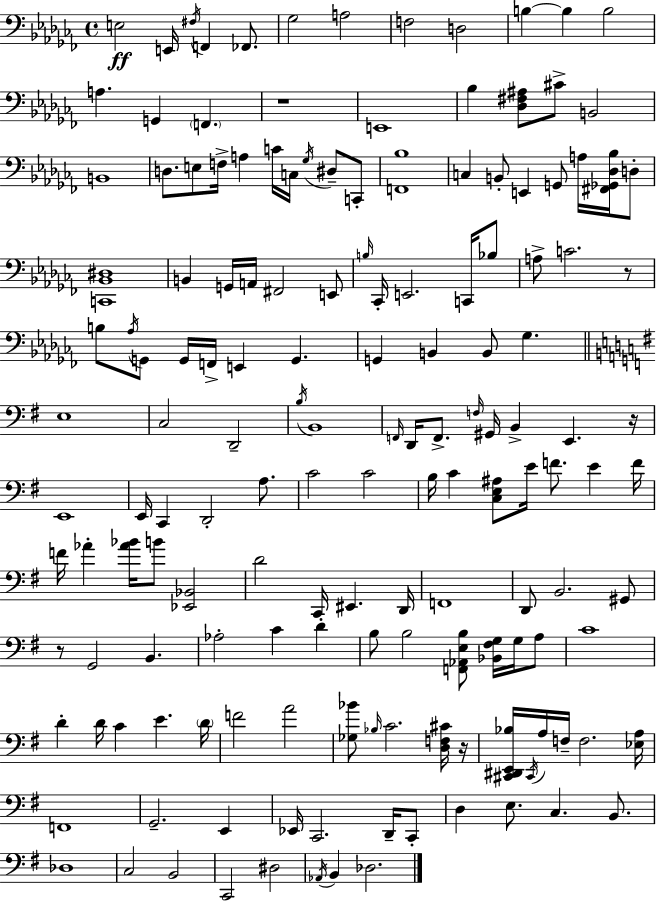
X:1
T:
M:C
L:1/8
K:Abm clef=bass
!ff!=E,4 =E,,/2 {/^F,/2} =F,,2 _F,,3/2 | G,4 =A,4 | =F,4 =D,4 | =B,2- =B,2 =B,4 |
=A,3 =G,,2 =F,,3 | z8 | =E,,8 | B,2 [D,^F,^A,] !accent!^C =B,,4 |
=B,,8 | =D,3/2 =E, !accent!=F,/2 =A,2 =C/2 =C,/2 {/G,/2} !tenuto!^D, .=C,, | [=F,,B,]8 | =C,2 .=B,, =E,,2 =G,, =A,/2 [^F,,_G,,D,_B,]/2 .=D, |
[=C,,B,,^D,]8 | =B,,2 =G,,/2 =A,,/2 ^F,,4 =E,, | {=B,/2} .C,,/2 =E,,6 =C,,/2 _B, | !accent!=A, =C6 z |
=B, {/A,/2} =G,, =G,,/2 !accent!=F,,/2 =E,,2 =G,,3 | =G,,2 =B,,2 =B,, _G,3 ||
K:Em clef=bass
E,8 | C,4 !tenuto!D,,4 | {/B,/2} B,,8 | {=F,,/2} D,,/2 !accent!=F,,3/2 {=F,/2} ^G,,/2 !accent!B,,2 E,,3 z/2 |
E,,8 | E,,/2 C,,2 .D,,4 A,3/2 | C4 C4 | B,/2 C2 [C,E,^A,] E/2 =F3/2 E2 =F/2 |
=F/2 ._A2 [_A_B]/2 =B [_E,,_B,,]4 | D4 C,,/2 ^E,,3 D,,/2 | =F,,8 | D,, B,,6 ^G,, |
z G,,4 B,,3 | ._A,4 C2 .D2 | B, B,4 [=F,,_A,,E,B,] [_B,,^F,G,]/2 G,/2 =A, | C8 |
.D2 D/2 C2 E3 D/2 | =F4 A4 | [_G,_B] {_B,/2} C6 [D,=F,^C]/2 z/2 | [^C,,^D,,E,,_B,]/2 {/^C,,/2} A,/2 !tenuto!=F,/2 =F,6 [_E,A,]/2 |
=F,,8 | !tenuto!G,,6 E,,2 | _E,,/2 C,,6 !tenuto!D,,/2 .C,, | D,2 E,3/2 C,3 B,,3/2 |
_D,8 | C,4 B,,4 | C,,4 ^D,4 | {/_A,,/2} B,,2 _D,6 |]